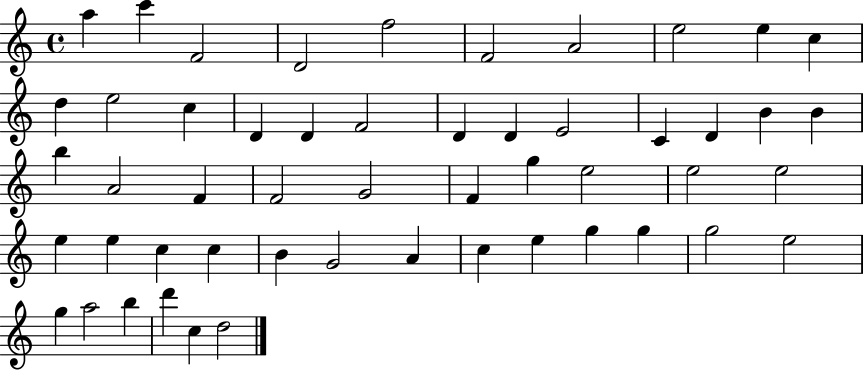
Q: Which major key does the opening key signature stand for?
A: C major